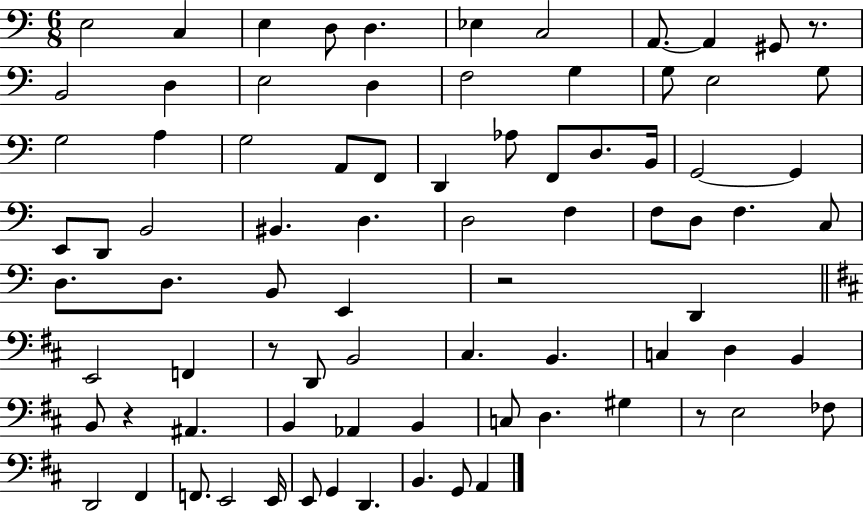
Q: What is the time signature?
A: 6/8